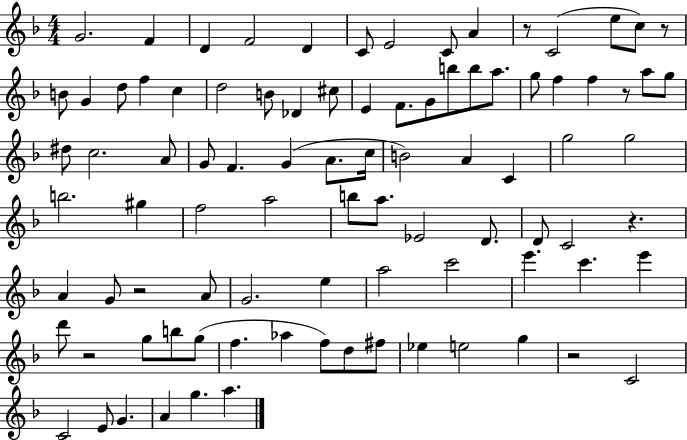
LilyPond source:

{
  \clef treble
  \numericTimeSignature
  \time 4/4
  \key f \major
  g'2. f'4 | d'4 f'2 d'4 | c'8 e'2 c'8 a'4 | r8 c'2( e''8 c''8) r8 | \break b'8 g'4 d''8 f''4 c''4 | d''2 b'8 des'4 cis''8 | e'4 f'8. g'8 b''8 b''8 a''8. | g''8 f''4 f''4 r8 a''8 g''8 | \break dis''8 c''2. a'8 | g'8 f'4. g'4( a'8. c''16 | b'2) a'4 c'4 | g''2 g''2 | \break b''2. gis''4 | f''2 a''2 | b''8 a''8. ees'2 d'8. | d'8 c'2 r4. | \break a'4 g'8 r2 a'8 | g'2. e''4 | a''2 c'''2 | e'''4. c'''4. e'''4 | \break d'''8 r2 g''8 b''8 g''8( | f''4. aes''4 f''8) d''8 fis''8 | ees''4 e''2 g''4 | r2 c'2 | \break c'2 e'8 g'4. | a'4 g''4. a''4. | \bar "|."
}